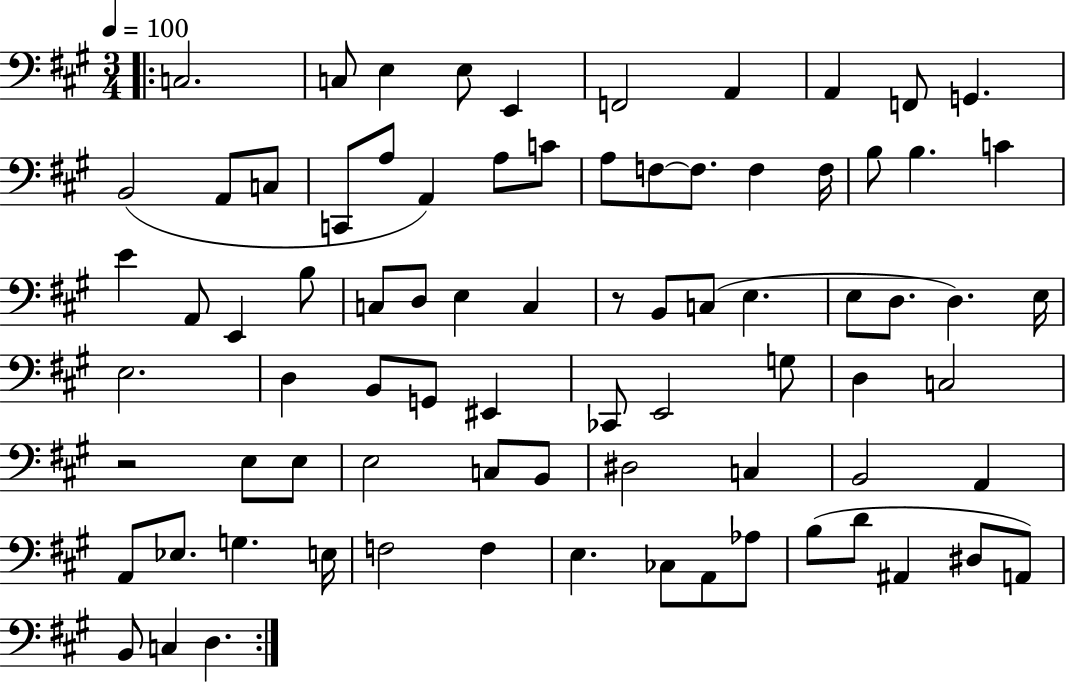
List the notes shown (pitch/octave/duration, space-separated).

C3/h. C3/e E3/q E3/e E2/q F2/h A2/q A2/q F2/e G2/q. B2/h A2/e C3/e C2/e A3/e A2/q A3/e C4/e A3/e F3/e F3/e. F3/q F3/s B3/e B3/q. C4/q E4/q A2/e E2/q B3/e C3/e D3/e E3/q C3/q R/e B2/e C3/e E3/q. E3/e D3/e. D3/q. E3/s E3/h. D3/q B2/e G2/e E#2/q Cb2/e E2/h G3/e D3/q C3/h R/h E3/e E3/e E3/h C3/e B2/e D#3/h C3/q B2/h A2/q A2/e Eb3/e. G3/q. E3/s F3/h F3/q E3/q. Cb3/e A2/e Ab3/e B3/e D4/e A#2/q D#3/e A2/e B2/e C3/q D3/q.